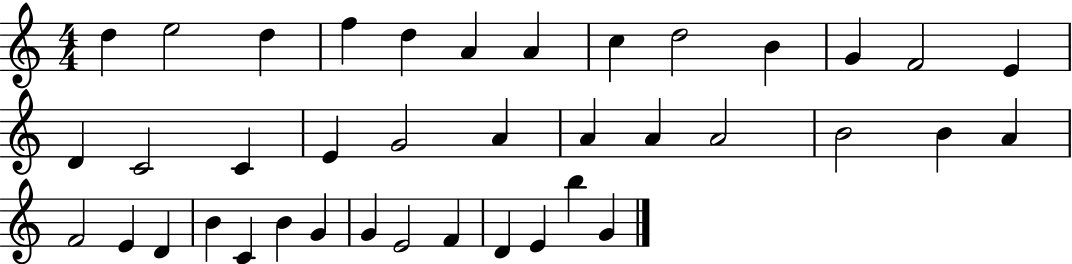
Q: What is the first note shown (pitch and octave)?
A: D5